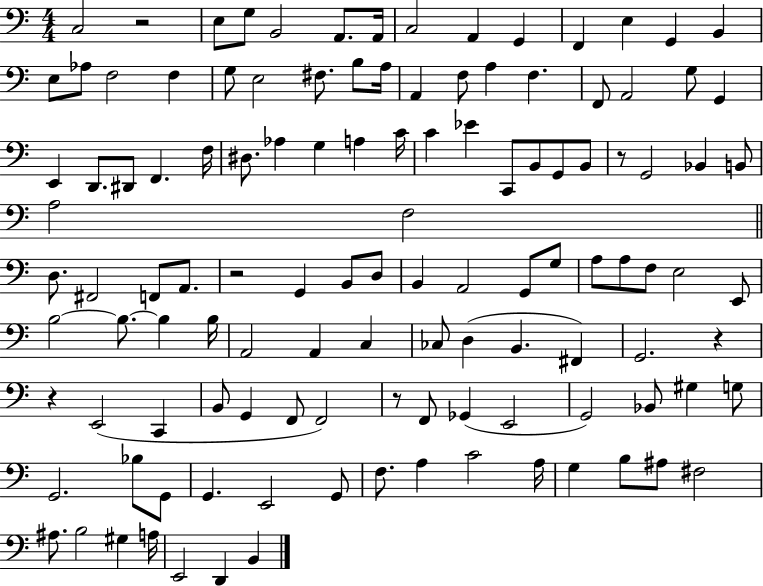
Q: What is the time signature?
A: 4/4